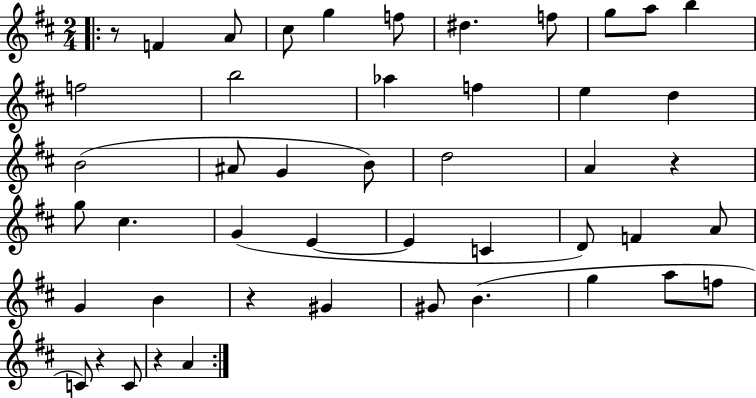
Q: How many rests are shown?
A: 5